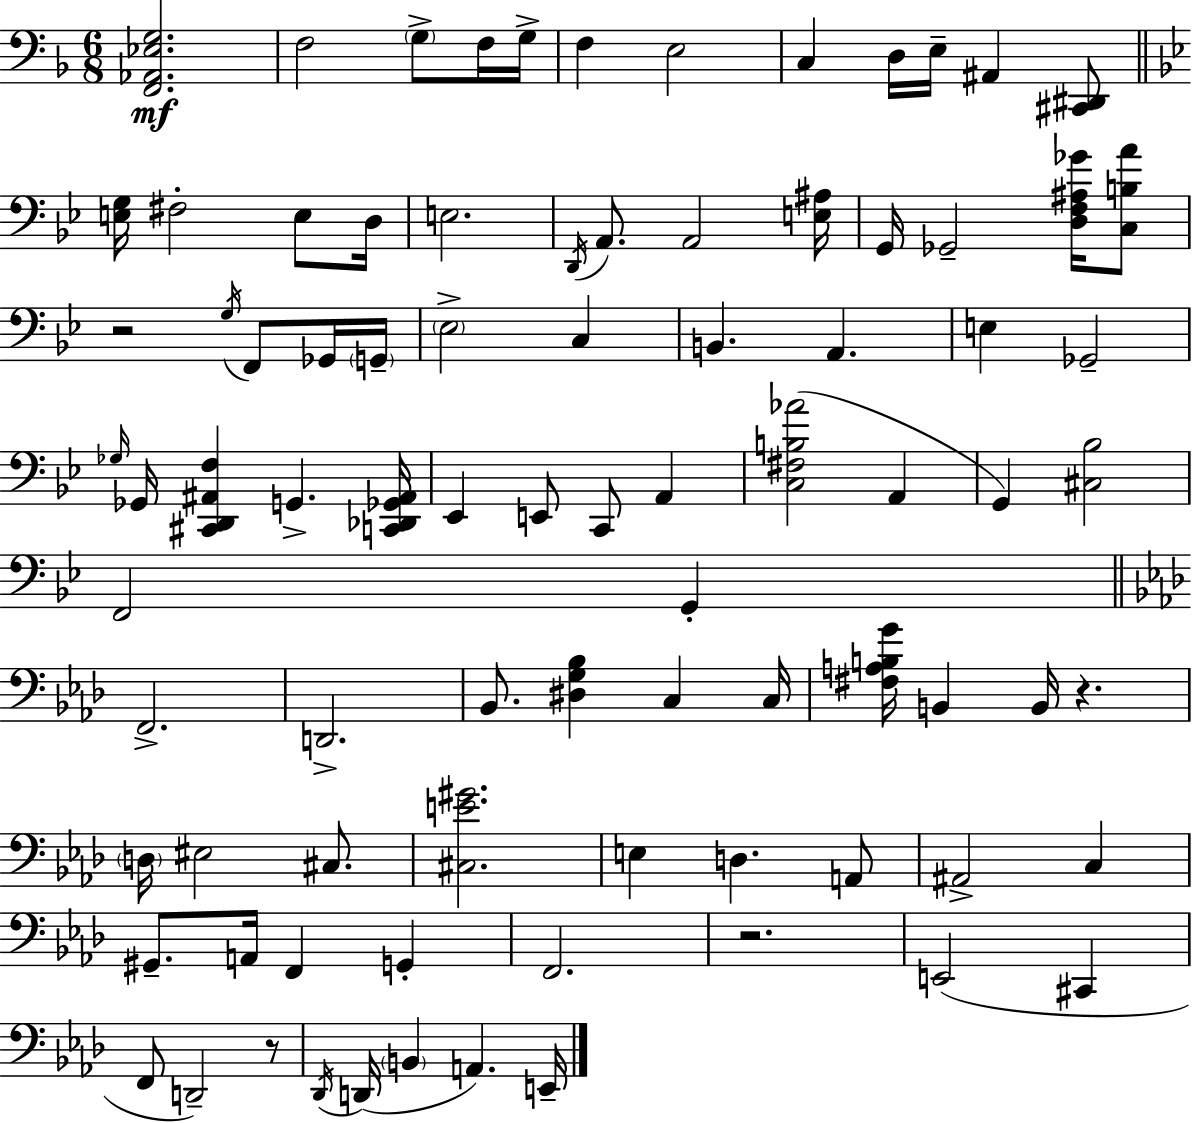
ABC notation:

X:1
T:
M:6/8
L:1/8
K:Dm clef=bass
!mf![F,,_A,,_E,G,]6 | F,4 !accent!G, F,/2 !accent!G,/2 | F,2 E,4 | C,2 D,/2 !tenuto!E,/2 ^A,,2 [^C,,^D,,] ||
K:Bb clef=bass
[=E,G,]/2 .^F,4 =E, D,/2 | =E,6 | {/D,,/2} A,,3/2 A,,4 [=E,^A,]/2 | G,,/2 !tenuto!_G,,4 [D,F,^A,_G]/2 [C,=B,=A] |
z4 {/G,/2} F,, _G,,/2 !tenuto!=G,,/2 | !accent!E,4 C,2 | =B,,3 A,,3 | =E,2 !tenuto!_G,,4 |
{_G,/2} _G,,/2 [^C,,D,,^A,,F,]2 !accent!=G,,3 [=C,,_D,,_G,,^A,,]/2 | E,,2 =E,, C,, A,,2 | ([C,^F,=B,_A]4 =A,,2 | G,,2) [^C,B,]4 |
F,,4 .G,,2 ||
K:Fm clef=bass
!accent!F,,6 | !accent!=D,,6 | B,,3/2 [^D,G,B,]2 C,2 C,/2 | [^F,=A,=B,G]/2 =B,,2 =B,,/2 z3 |
=D,/2 ^E,4 ^C,3/2 | [^C,=E^G]6 | =E,2 =D,3 =A,, | !accent!^A,,4 C,2 |
!tenuto!^G,,3/2 =A,,/2 F,,2 .=G,,2 | F,,6 | z6 | (=E,,4 ^C,,2 |
F,, !tenuto!=D,,4) z | {/D,,/2} (=D,,/2 =B,,2 =A,,3) !tenuto!=E,,/2 |]